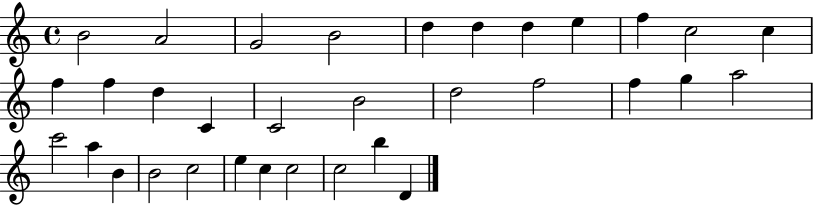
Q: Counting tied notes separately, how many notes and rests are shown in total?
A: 33